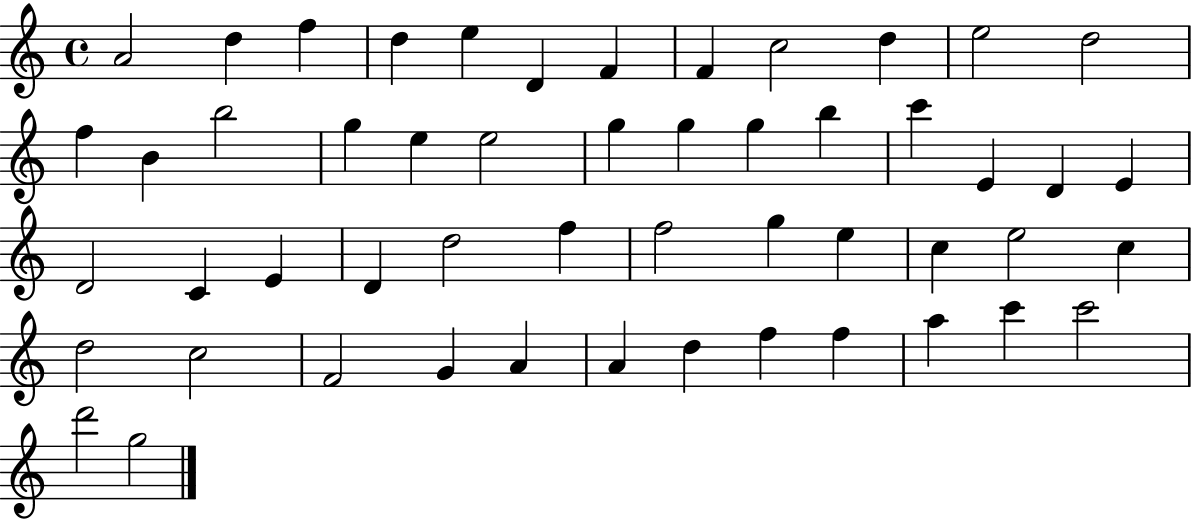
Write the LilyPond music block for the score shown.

{
  \clef treble
  \time 4/4
  \defaultTimeSignature
  \key c \major
  a'2 d''4 f''4 | d''4 e''4 d'4 f'4 | f'4 c''2 d''4 | e''2 d''2 | \break f''4 b'4 b''2 | g''4 e''4 e''2 | g''4 g''4 g''4 b''4 | c'''4 e'4 d'4 e'4 | \break d'2 c'4 e'4 | d'4 d''2 f''4 | f''2 g''4 e''4 | c''4 e''2 c''4 | \break d''2 c''2 | f'2 g'4 a'4 | a'4 d''4 f''4 f''4 | a''4 c'''4 c'''2 | \break d'''2 g''2 | \bar "|."
}